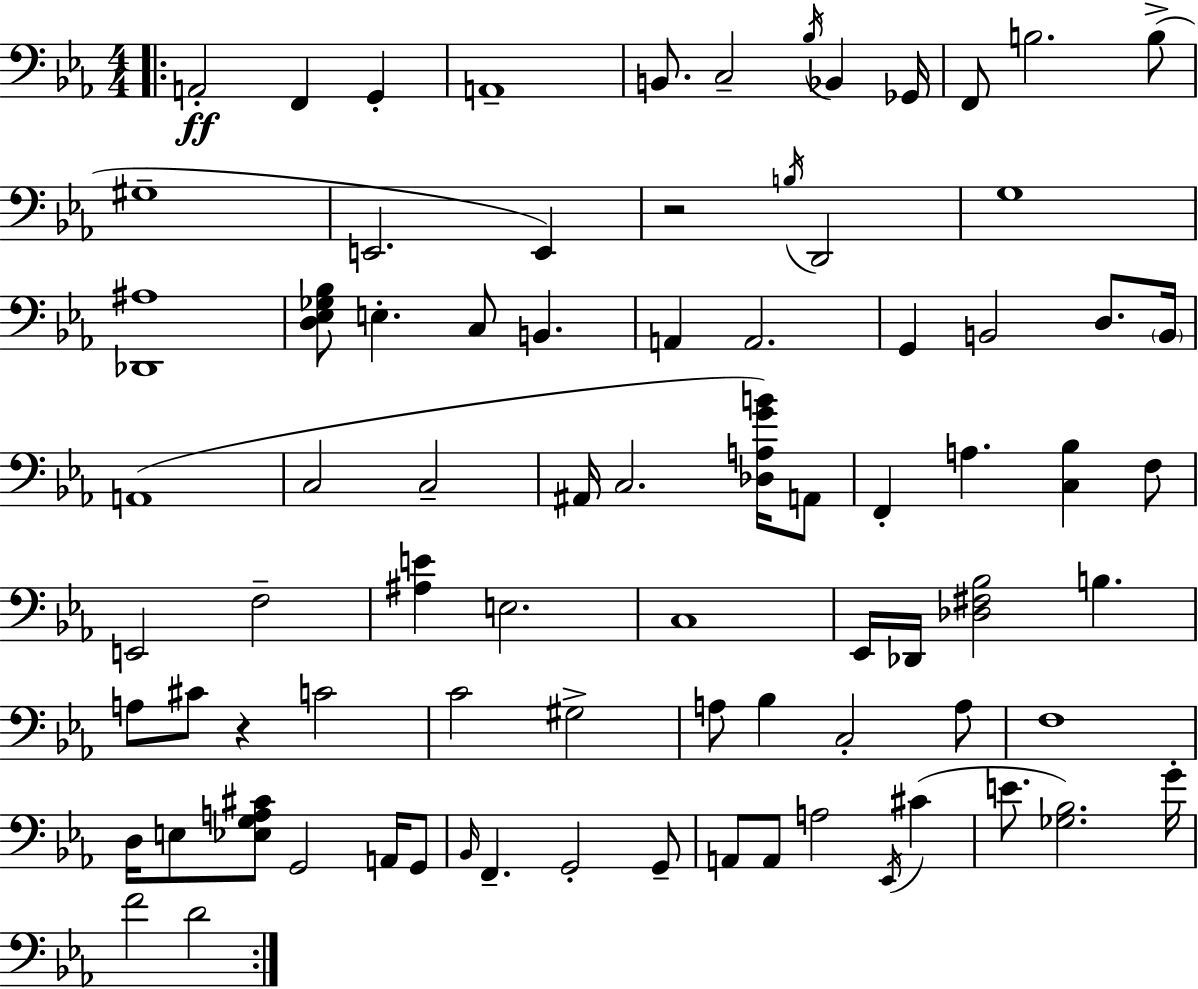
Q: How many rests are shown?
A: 2